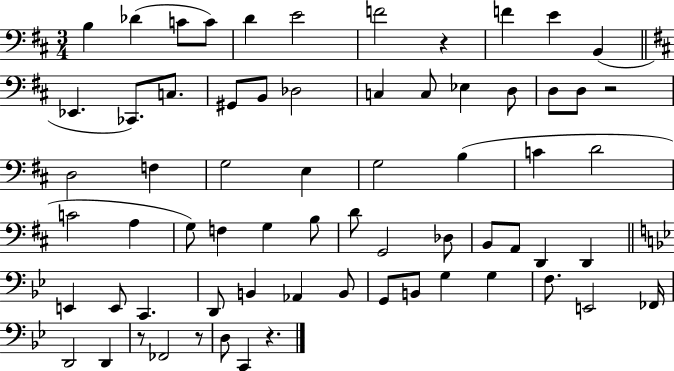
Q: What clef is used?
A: bass